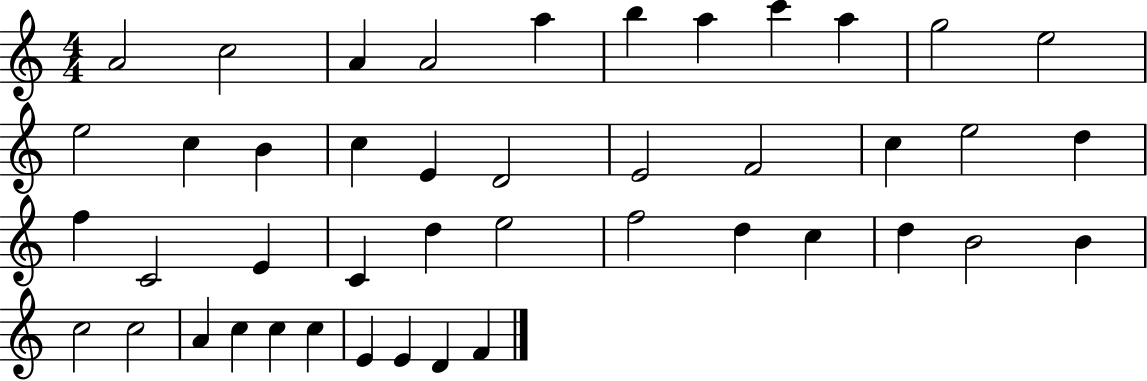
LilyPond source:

{
  \clef treble
  \numericTimeSignature
  \time 4/4
  \key c \major
  a'2 c''2 | a'4 a'2 a''4 | b''4 a''4 c'''4 a''4 | g''2 e''2 | \break e''2 c''4 b'4 | c''4 e'4 d'2 | e'2 f'2 | c''4 e''2 d''4 | \break f''4 c'2 e'4 | c'4 d''4 e''2 | f''2 d''4 c''4 | d''4 b'2 b'4 | \break c''2 c''2 | a'4 c''4 c''4 c''4 | e'4 e'4 d'4 f'4 | \bar "|."
}